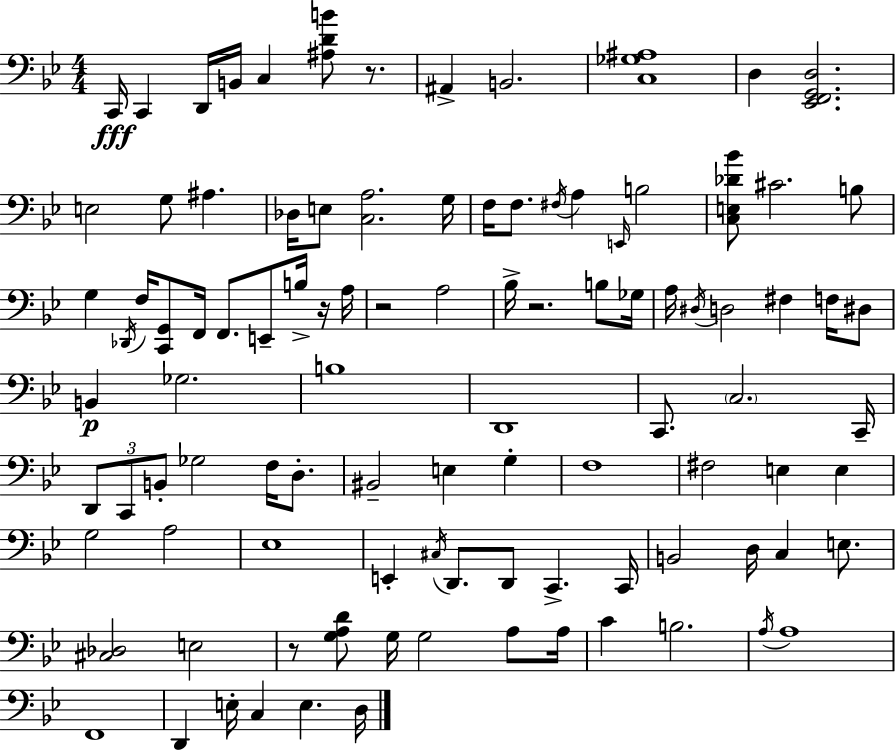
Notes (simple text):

C2/s C2/q D2/s B2/s C3/q [A#3,D4,B4]/e R/e. A#2/q B2/h. [C3,Gb3,A#3]/w D3/q [Eb2,F2,G2,D3]/h. E3/h G3/e A#3/q. Db3/s E3/e [C3,A3]/h. G3/s F3/s F3/e. {F#3/s} A3/q {E2/s} B3/h [C3,E3,Db4,Bb4]/e C#4/h. B3/e G3/q {Db2/s} F3/s [C2,G2]/e F2/s F2/e. E2/e B3/s R/s A3/s R/h A3/h Bb3/s R/h. B3/e Gb3/s A3/s {D#3/s} D3/h F#3/q F3/s D#3/e B2/q Gb3/h. B3/w D2/w C2/e. C3/h. C2/s 3(D2/e C2/e B2/e) Gb3/h F3/s D3/e. B#2/h E3/q G3/q F3/w F#3/h E3/q E3/q G3/h A3/h Eb3/w E2/q {C#3/s} D2/e. D2/e C2/q. C2/s B2/h D3/s C3/q E3/e. [C#3,Db3]/h E3/h R/e [G3,A3,D4]/e G3/s G3/h A3/e A3/s C4/q B3/h. {A3/s} A3/w F2/w D2/q E3/s C3/q E3/q. D3/s